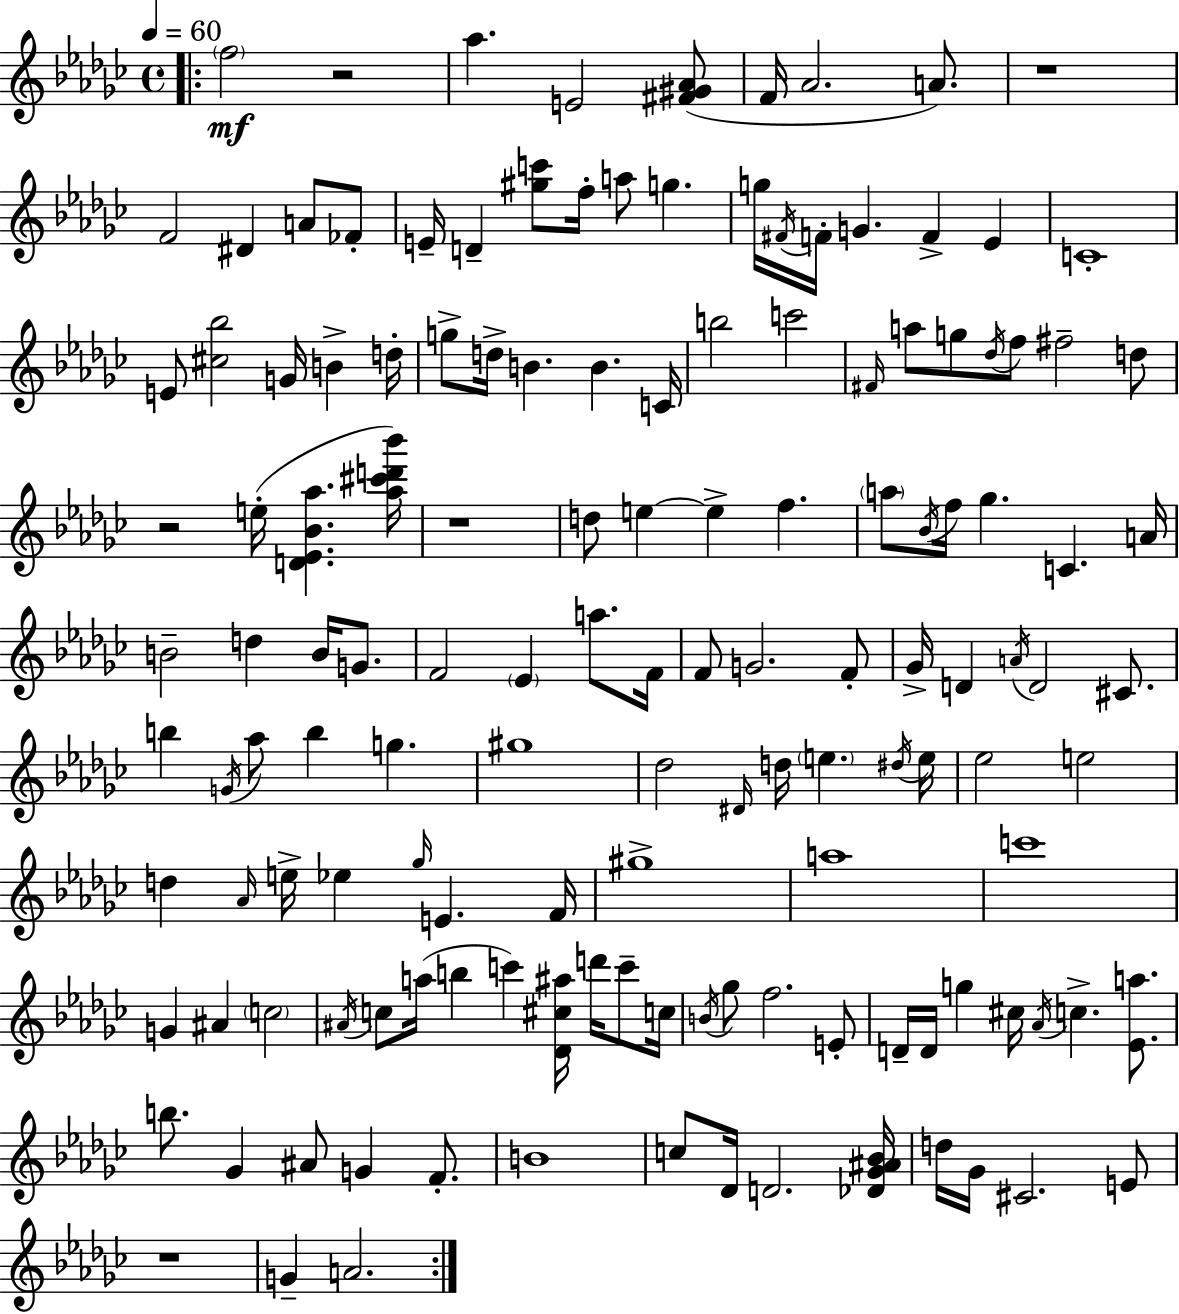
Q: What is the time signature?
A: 4/4